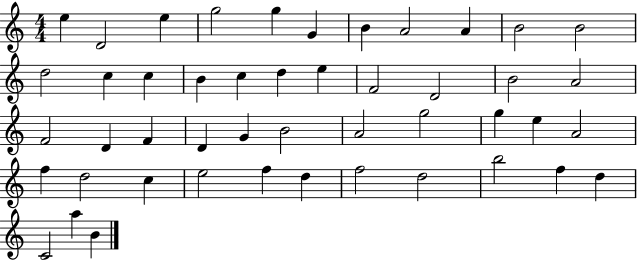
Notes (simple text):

E5/q D4/h E5/q G5/h G5/q G4/q B4/q A4/h A4/q B4/h B4/h D5/h C5/q C5/q B4/q C5/q D5/q E5/q F4/h D4/h B4/h A4/h F4/h D4/q F4/q D4/q G4/q B4/h A4/h G5/h G5/q E5/q A4/h F5/q D5/h C5/q E5/h F5/q D5/q F5/h D5/h B5/h F5/q D5/q C4/h A5/q B4/q